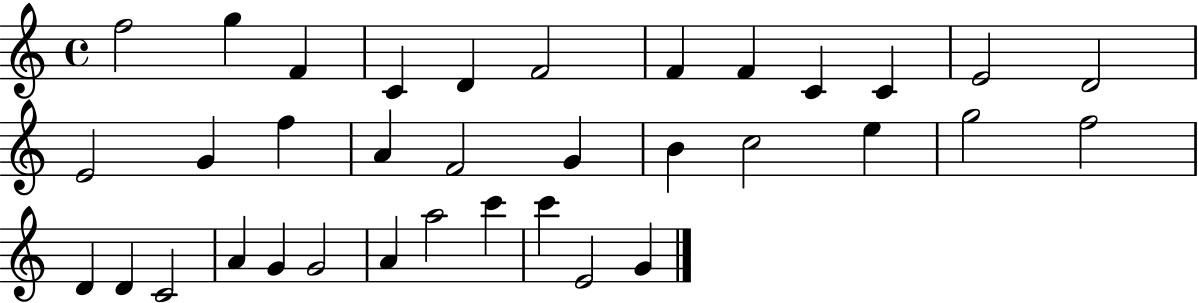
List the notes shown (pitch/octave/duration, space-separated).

F5/h G5/q F4/q C4/q D4/q F4/h F4/q F4/q C4/q C4/q E4/h D4/h E4/h G4/q F5/q A4/q F4/h G4/q B4/q C5/h E5/q G5/h F5/h D4/q D4/q C4/h A4/q G4/q G4/h A4/q A5/h C6/q C6/q E4/h G4/q